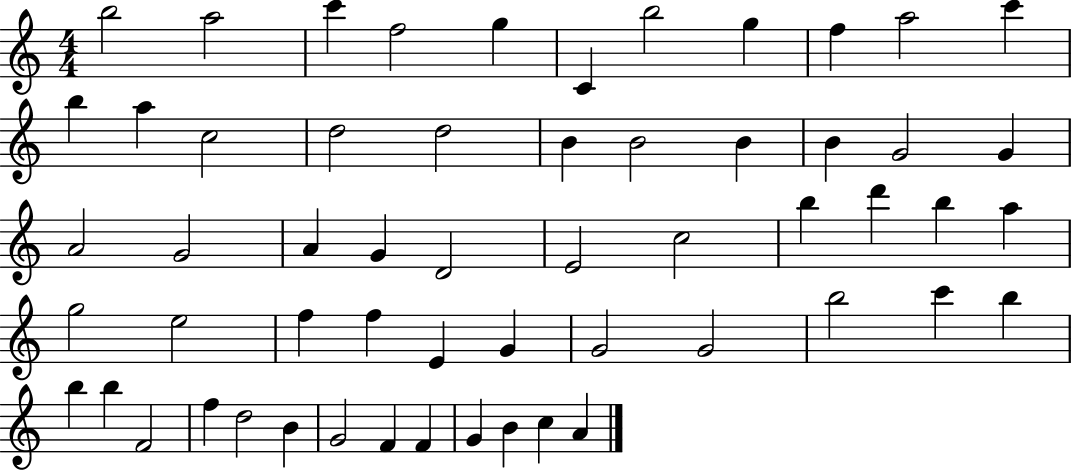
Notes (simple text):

B5/h A5/h C6/q F5/h G5/q C4/q B5/h G5/q F5/q A5/h C6/q B5/q A5/q C5/h D5/h D5/h B4/q B4/h B4/q B4/q G4/h G4/q A4/h G4/h A4/q G4/q D4/h E4/h C5/h B5/q D6/q B5/q A5/q G5/h E5/h F5/q F5/q E4/q G4/q G4/h G4/h B5/h C6/q B5/q B5/q B5/q F4/h F5/q D5/h B4/q G4/h F4/q F4/q G4/q B4/q C5/q A4/q